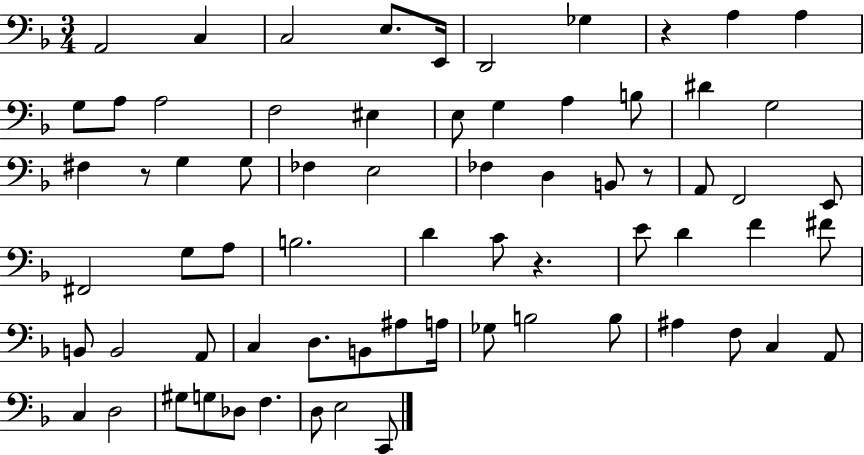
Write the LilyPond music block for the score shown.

{
  \clef bass
  \numericTimeSignature
  \time 3/4
  \key f \major
  a,2 c4 | c2 e8. e,16 | d,2 ges4 | r4 a4 a4 | \break g8 a8 a2 | f2 eis4 | e8 g4 a4 b8 | dis'4 g2 | \break fis4 r8 g4 g8 | fes4 e2 | fes4 d4 b,8 r8 | a,8 f,2 e,8 | \break fis,2 g8 a8 | b2. | d'4 c'8 r4. | e'8 d'4 f'4 fis'8 | \break b,8 b,2 a,8 | c4 d8. b,8 ais8 a16 | ges8 b2 b8 | ais4 f8 c4 a,8 | \break c4 d2 | gis8 g8 des8 f4. | d8 e2 c,8 | \bar "|."
}